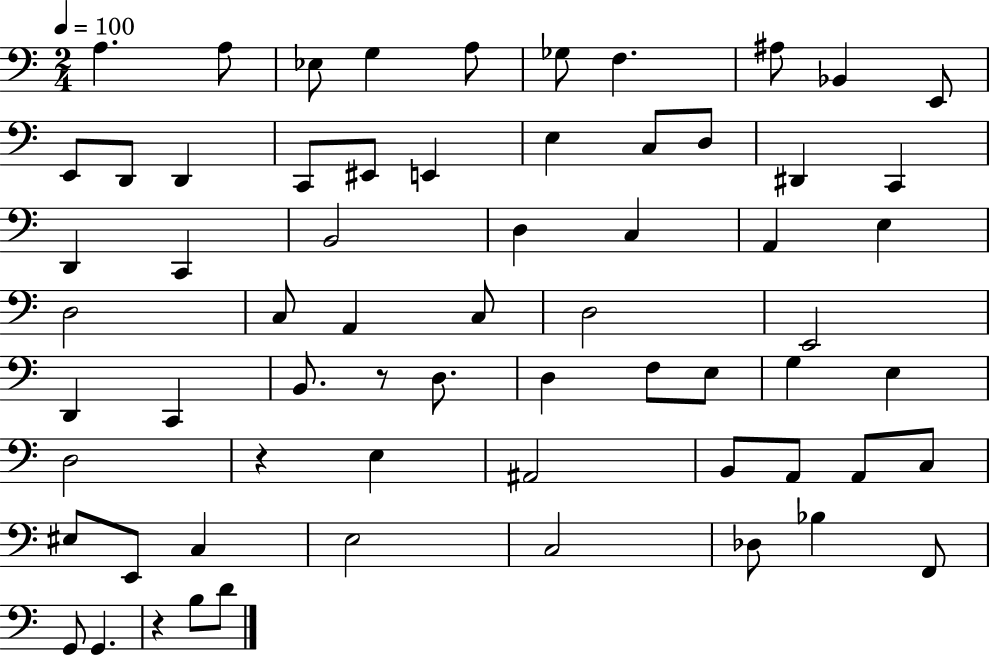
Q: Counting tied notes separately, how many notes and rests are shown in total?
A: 65